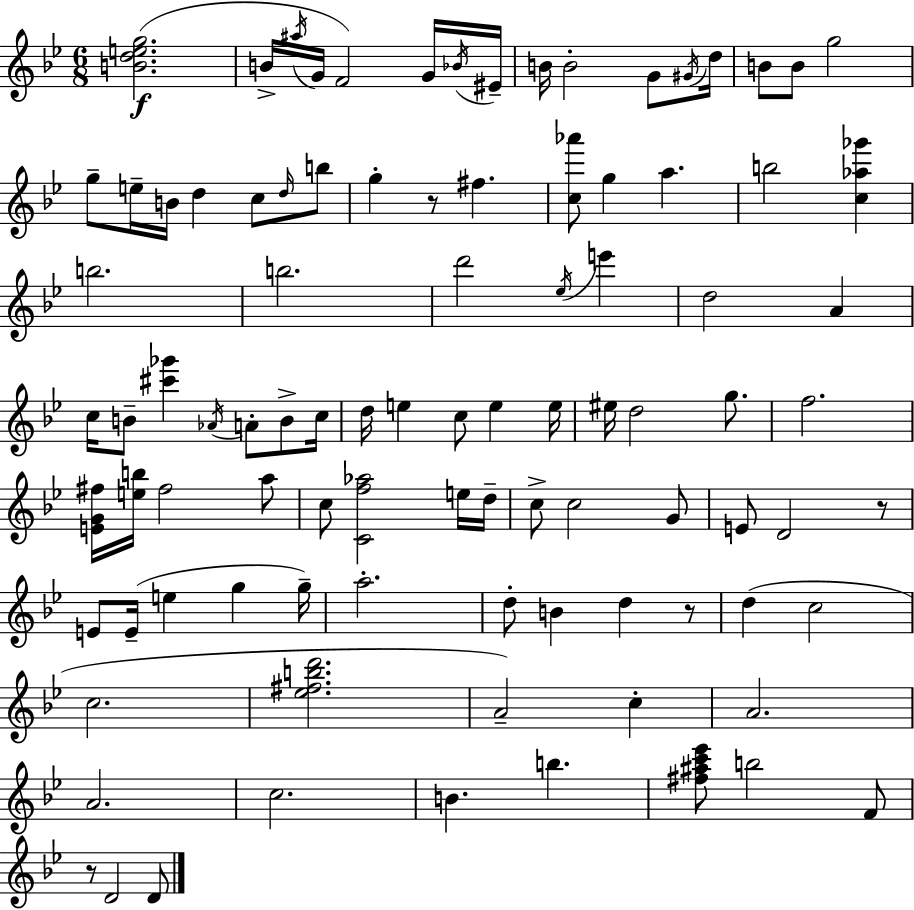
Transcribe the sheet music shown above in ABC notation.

X:1
T:
M:6/8
L:1/8
K:Gm
(!f![=Bd=eg]6 | !accent!=B/2 {/^a/2} G/2 F4) G/2 {/_B/2} !tenuto!^E/2 | =B/2 .=B4 G {/^G/2} d/2 | =B =B g4 |
!tenuto!g !tenuto!=e/2 =B/2 d2 c {d/2} =b | .g2 z ^f3 | [c_a'] g2 =a3 | =b4 [c_a_g']2 |
=b6 | =b6 | d'4 {/e/2} =e'2 | d4 A2 |
c/2 !tenuto!=B [^c'_g']2 {/_A/2} .=A !accent!=B =c/2 | d/2 =e2 c =e2 =e/2 | ^e/2 d4 g3/2 | f6 |
[=EG^f]/2 [=e=b]/2 ^f4 a | c [Cf_a]4 =e/2 !tenuto!d/2 | !accent!c c4 G | =E D4 z |
=E (!tenuto!=E/2 =e2 g2 !tenuto!g/2) | .a6 | .d =B2 d2 z | (d2 c4 |
c6 | [e^f=bd']6 | !tenuto!A4) .c2 | A6 |
A6 | c6 | =B3 =b3 | [^f^ac'e'] =b4 =F |
z D4 D |]